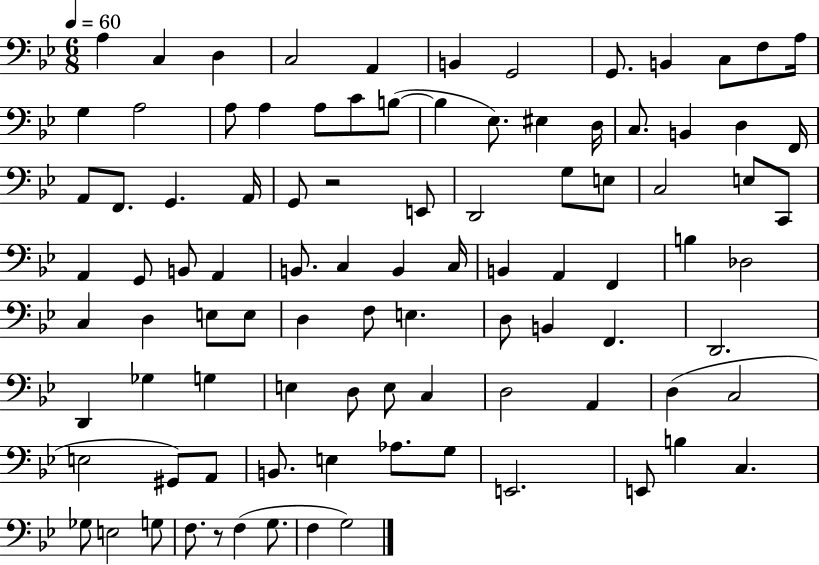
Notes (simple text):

A3/q C3/q D3/q C3/h A2/q B2/q G2/h G2/e. B2/q C3/e F3/e A3/s G3/q A3/h A3/e A3/q A3/e C4/e B3/e B3/q Eb3/e. E#3/q D3/s C3/e. B2/q D3/q F2/s A2/e F2/e. G2/q. A2/s G2/e R/h E2/e D2/h G3/e E3/e C3/h E3/e C2/e A2/q G2/e B2/e A2/q B2/e. C3/q B2/q C3/s B2/q A2/q F2/q B3/q Db3/h C3/q D3/q E3/e E3/e D3/q F3/e E3/q. D3/e B2/q F2/q. D2/h. D2/q Gb3/q G3/q E3/q D3/e E3/e C3/q D3/h A2/q D3/q C3/h E3/h G#2/e A2/e B2/e. E3/q Ab3/e. G3/e E2/h. E2/e B3/q C3/q. Gb3/e E3/h G3/e F3/e. R/e F3/q G3/e. F3/q G3/h